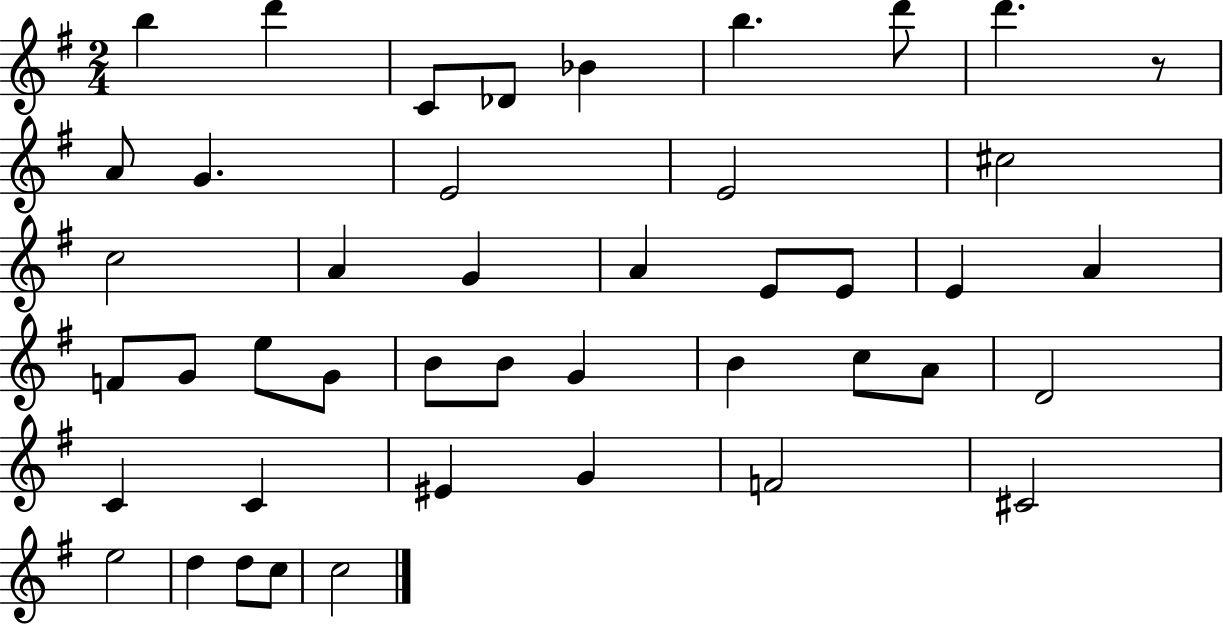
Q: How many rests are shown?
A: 1